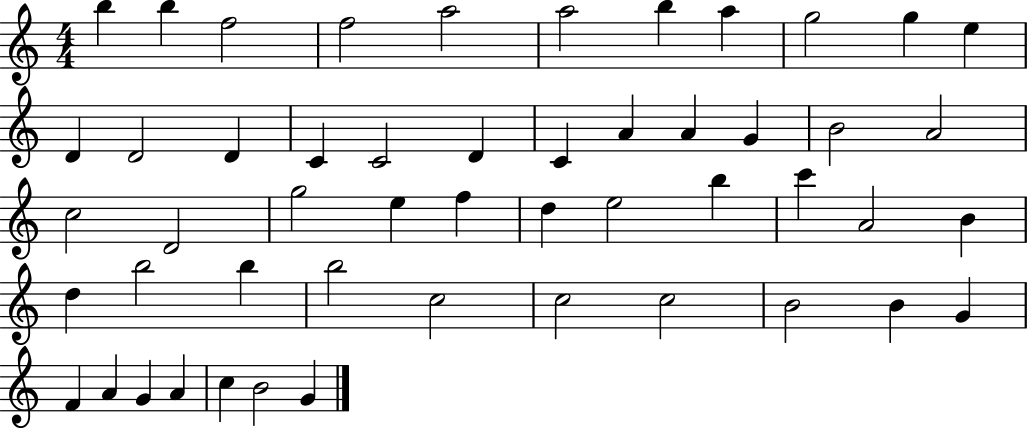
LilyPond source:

{
  \clef treble
  \numericTimeSignature
  \time 4/4
  \key c \major
  b''4 b''4 f''2 | f''2 a''2 | a''2 b''4 a''4 | g''2 g''4 e''4 | \break d'4 d'2 d'4 | c'4 c'2 d'4 | c'4 a'4 a'4 g'4 | b'2 a'2 | \break c''2 d'2 | g''2 e''4 f''4 | d''4 e''2 b''4 | c'''4 a'2 b'4 | \break d''4 b''2 b''4 | b''2 c''2 | c''2 c''2 | b'2 b'4 g'4 | \break f'4 a'4 g'4 a'4 | c''4 b'2 g'4 | \bar "|."
}